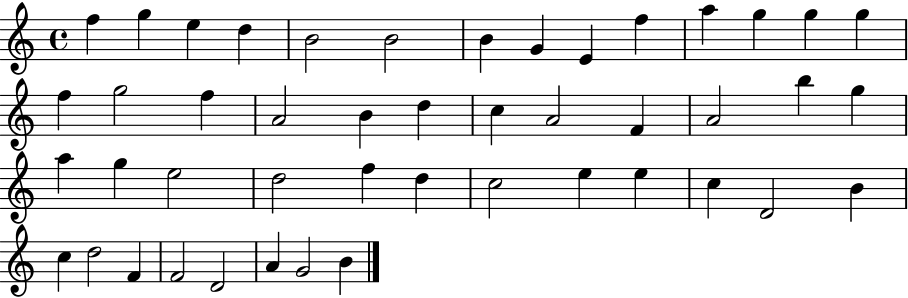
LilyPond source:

{
  \clef treble
  \time 4/4
  \defaultTimeSignature
  \key c \major
  f''4 g''4 e''4 d''4 | b'2 b'2 | b'4 g'4 e'4 f''4 | a''4 g''4 g''4 g''4 | \break f''4 g''2 f''4 | a'2 b'4 d''4 | c''4 a'2 f'4 | a'2 b''4 g''4 | \break a''4 g''4 e''2 | d''2 f''4 d''4 | c''2 e''4 e''4 | c''4 d'2 b'4 | \break c''4 d''2 f'4 | f'2 d'2 | a'4 g'2 b'4 | \bar "|."
}